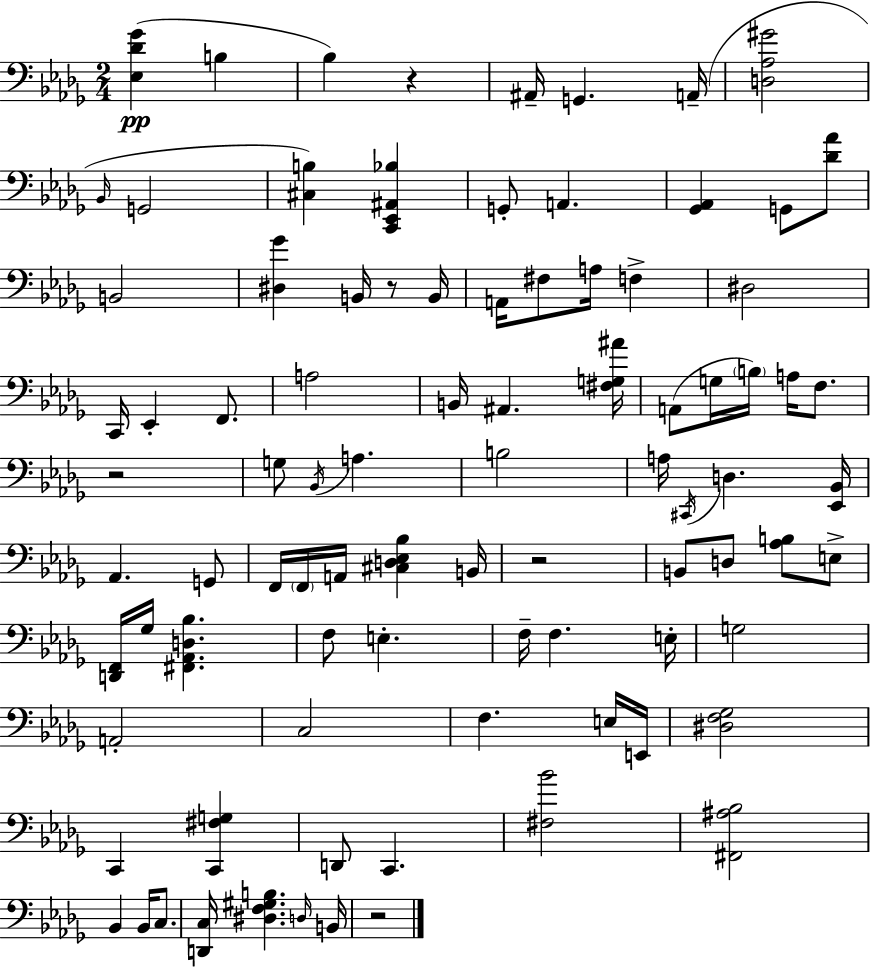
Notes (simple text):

[Eb3,Db4,Gb4]/q B3/q Bb3/q R/q A#2/s G2/q. A2/s [D3,Ab3,G#4]/h {Bb2/s} G2/h [C#3,B3]/q [C2,Eb2,A#2,Bb3]/q G2/e A2/q. [Gb2,Ab2]/q G2/e [Db4,Ab4]/e B2/h [D#3,Gb4]/q B2/s R/e B2/s A2/s F#3/e A3/s F3/q D#3/h C2/s Eb2/q F2/e. A3/h B2/s A#2/q. [F#3,G3,A#4]/s A2/e G3/s B3/s A3/s F3/e. R/h G3/e {Bb2/s} A3/q. B3/h A3/s {C#2/s} D3/q. [Eb2,Bb2]/s Ab2/q. G2/e F2/s F2/s A2/s [C#3,D3,Eb3,Bb3]/q B2/s R/h B2/e D3/e [Ab3,B3]/e E3/e [D2,F2]/s Gb3/s [F#2,Ab2,D3,Bb3]/q. F3/e E3/q. F3/s F3/q. E3/s G3/h A2/h C3/h F3/q. E3/s E2/s [D#3,F3,Gb3]/h C2/q [C2,F#3,G3]/q D2/e C2/q. [F#3,Bb4]/h [F#2,A#3,Bb3]/h Bb2/q Bb2/s C3/e. [D2,C3]/s [D#3,F3,G#3,B3]/q. {D3/s} B2/s R/h